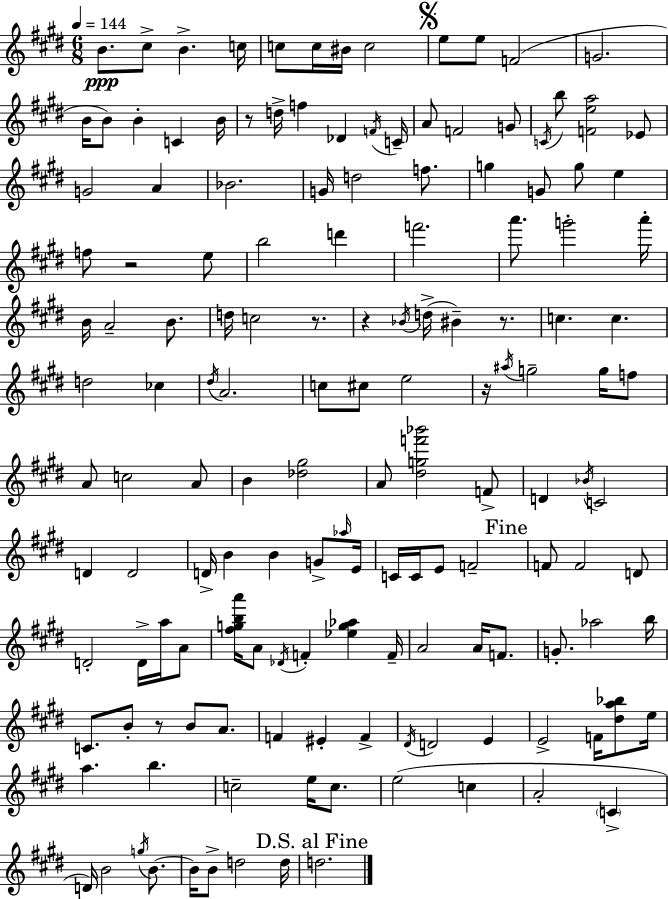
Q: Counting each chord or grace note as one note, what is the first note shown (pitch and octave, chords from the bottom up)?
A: B4